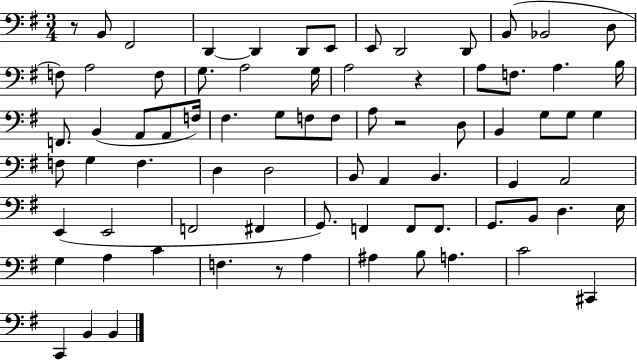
X:1
T:
M:3/4
L:1/8
K:G clef=bass
z B,, F,,4 | D,,2- D,,2 D,, E,, | E,, D,,4 D,, | (B,, _B,,4 D, |
=F,) A,4 =F, | G,3/2 A,4 G,/2 | A,4 z2 | A, =F,3/2 A,3 B,/2 |
=F,,3/2 (B,,2 A,, A,, =F,/2) | F,3 G, =F, =F, | A, z4 D, | B,,2 G, G, G,2 |
=F, G,2 =F,3 | D,2 D,4 | B,, A,,2 B,,3 | G,,2 A,,4 |
(E,,2 E,,4 | =F,,4 ^F,,2 | G,,3/2) =F,,2 =F,, =F,,3/2 | G,,3/2 B,, D,3 E,/2 |
G,2 A,2 C2 | =F,3 z A,2 | ^A,2 B, =A,3 | C4 ^C,,2 |
C,,2 B,,2 B,,2 |]